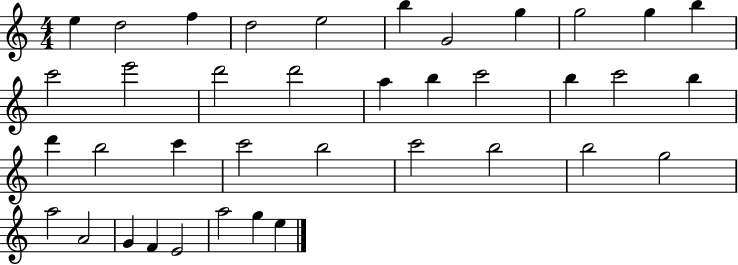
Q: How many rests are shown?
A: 0